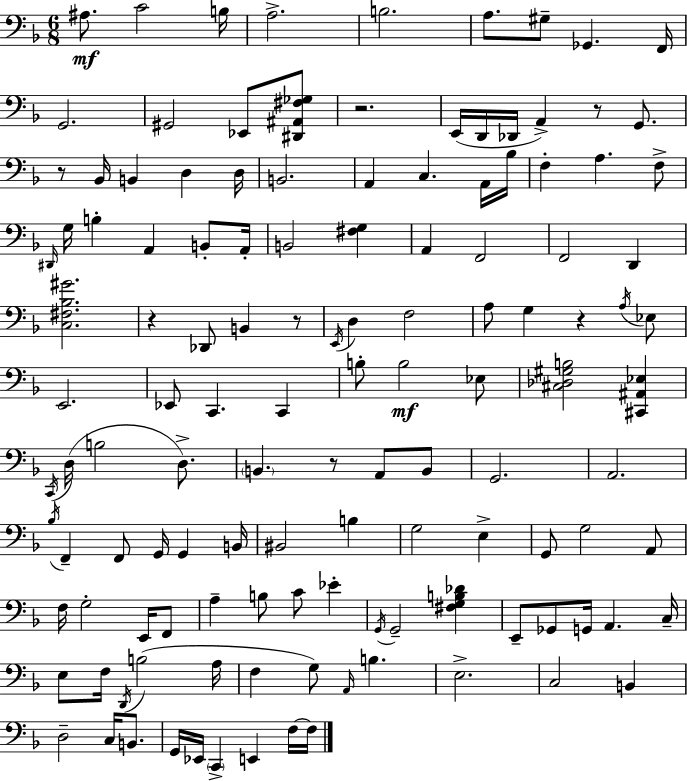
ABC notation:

X:1
T:
M:6/8
L:1/8
K:F clef=bass
!mf!^A,3/2 C4 =B,/2 | !accent!A,6 | =B,6 | A,3/2 !tenuto!^G, _G,,3 F,,/2 |
G,,6 | ^G,,4 _E,, [^D,,^A,,^F,_G,] | z6 | (E,,/2 D,,/2 _D,,/2 !accent!A,,2) z G,,3/2 |
z B,,/2 =B,,2 D,2 D,/2 | =B,,6 | A,,2 C,3 A,,/2 B,/2 | .F,2 A,3 !accent!F, |
{^D,,/2} G,/2 .=B,2 A,,2 .=B,, .A,,/2 | =B,,4 [^F,G,]2 | A,,2 F,,4 | F,,4 D,,2 |
[C,^F,B,^G]6 | z2 _D,, =B,,2 z | {/E,,/2} D,2 F,4 | A, G,2 z2 {/A,/2} _E, |
E,,6 | _E,, C,,3 C,,2 | .=B, !mf!=B,4 _E, | [^C,_D,^G,=B,]4 [^C,,^A,,_E,]2 |
{/C,,/2} (D,/2 =B,4 !accent!D,3/2) | =B,,3 z A,, =B,, | G,,6 | A,,6 |
{/B,/2} !tenuto!F,,2 F,, G,,/2 G,,2 =B,,/2 | ^B,,4 =B,2 | G,4 !accent!E,2 | G,, G,4 A,, |
F,/2 .G,4 E,,/2 F,, | !tenuto!A,2 =B, C ._E2 | {/G,,/2} !tenuto!G,,4 [^F,G,=B,_D]2 | !tenuto!E,, _G,, =G,,/2 A,,3 !tenuto!C,/2 |
E, F,/2 {/D,,/2} (=B,4 A,/2 | F,2 G,) {A,,/2} =B,3 | !accent!E,6 | C,4 =B,,2 |
!tenuto!D,4 C,/2 =B,,3/2 | G,,/2 _E,,/2 !accent!C,,2 =E,,2 F,/2- F,/2 |]